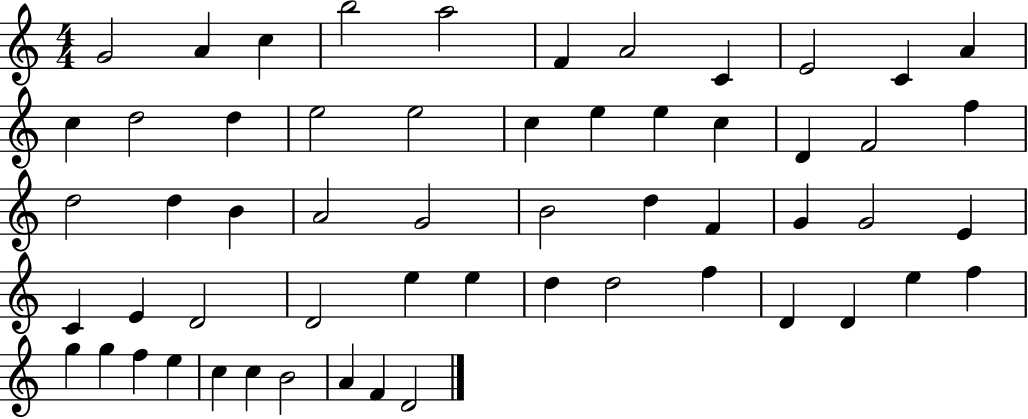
{
  \clef treble
  \numericTimeSignature
  \time 4/4
  \key c \major
  g'2 a'4 c''4 | b''2 a''2 | f'4 a'2 c'4 | e'2 c'4 a'4 | \break c''4 d''2 d''4 | e''2 e''2 | c''4 e''4 e''4 c''4 | d'4 f'2 f''4 | \break d''2 d''4 b'4 | a'2 g'2 | b'2 d''4 f'4 | g'4 g'2 e'4 | \break c'4 e'4 d'2 | d'2 e''4 e''4 | d''4 d''2 f''4 | d'4 d'4 e''4 f''4 | \break g''4 g''4 f''4 e''4 | c''4 c''4 b'2 | a'4 f'4 d'2 | \bar "|."
}